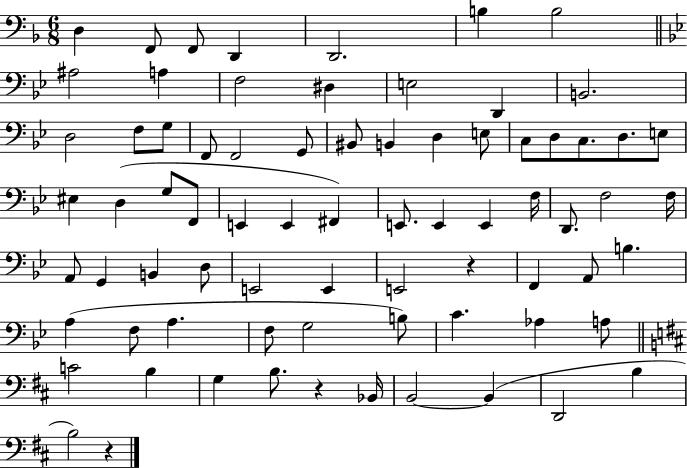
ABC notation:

X:1
T:
M:6/8
L:1/8
K:F clef=bass
D,2 F,, F,, D,,2 | D,,6 | =B,2 =B,4 ||
K:Bb clef=bass
^A,4 =A,2 | F,4 ^D,2 | =E,4 D,,2 | =B,,6 |
D,4 F, G, | F,, F,,4 G,, | ^B,, =B,,2 D,2 =E, | C, D, C,3/2 D,3/2 =E, |
^E,2 (D,2 G, F,, | =E,,2 =E,,2 ^F,,2) | =E,,3/2 =E,,2 =E,,2 F,/2 | D,,3/2 F,4 F,/2 |
A,, G,,2 =B,,2 D, | =E,,4 =E,,2 | =E,,4 z2 | F,,2 A,, =B,3 |
(A,2 F, A,3 | F, G,4 =B,) | C3 _A,2 =A, ||
K:D clef=bass
=C4 B,2 | G,2 B,3/2 z2 _B,,/2 | B,,4- (B,,2 | D,,4 B,2 |
B,4) z2 |]